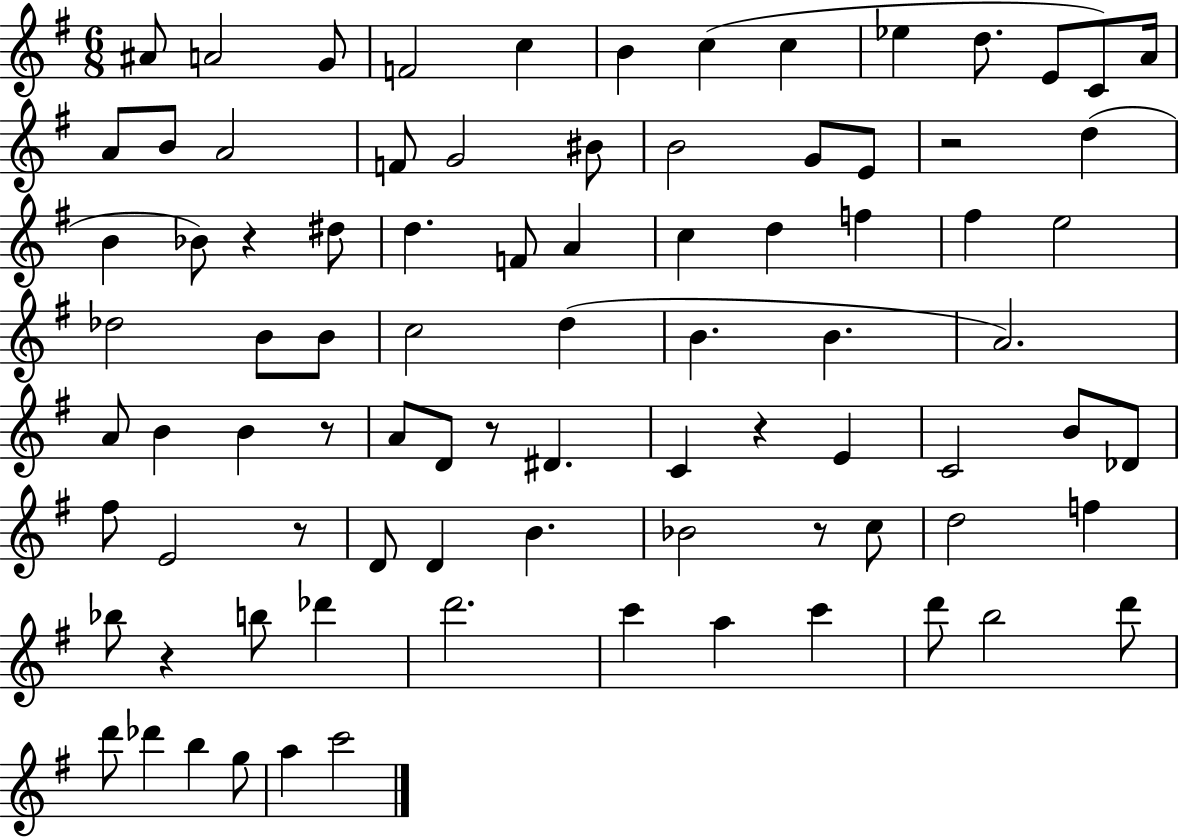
A#4/e A4/h G4/e F4/h C5/q B4/q C5/q C5/q Eb5/q D5/e. E4/e C4/e A4/s A4/e B4/e A4/h F4/e G4/h B#4/e B4/h G4/e E4/e R/h D5/q B4/q Bb4/e R/q D#5/e D5/q. F4/e A4/q C5/q D5/q F5/q F#5/q E5/h Db5/h B4/e B4/e C5/h D5/q B4/q. B4/q. A4/h. A4/e B4/q B4/q R/e A4/e D4/e R/e D#4/q. C4/q R/q E4/q C4/h B4/e Db4/e F#5/e E4/h R/e D4/e D4/q B4/q. Bb4/h R/e C5/e D5/h F5/q Bb5/e R/q B5/e Db6/q D6/h. C6/q A5/q C6/q D6/e B5/h D6/e D6/e Db6/q B5/q G5/e A5/q C6/h